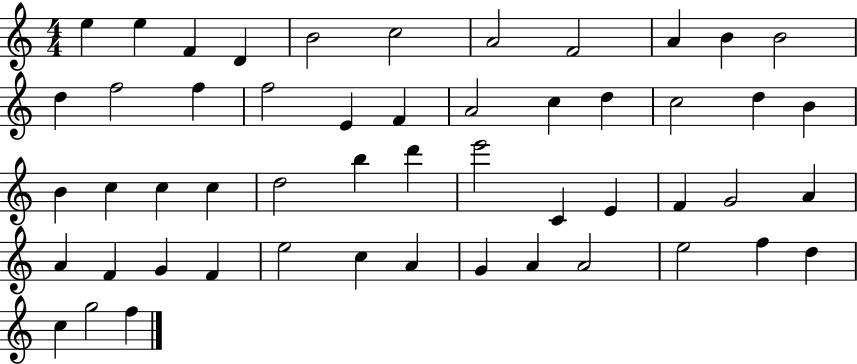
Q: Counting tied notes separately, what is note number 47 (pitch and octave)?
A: E5